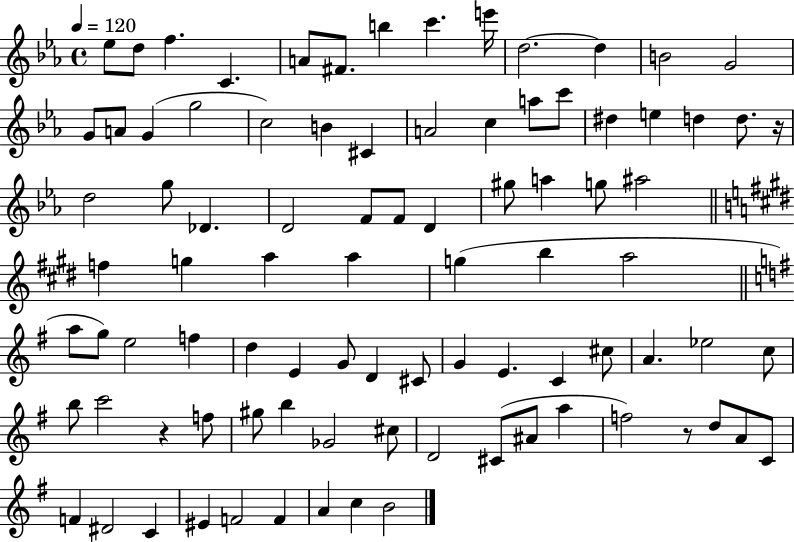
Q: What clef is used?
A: treble